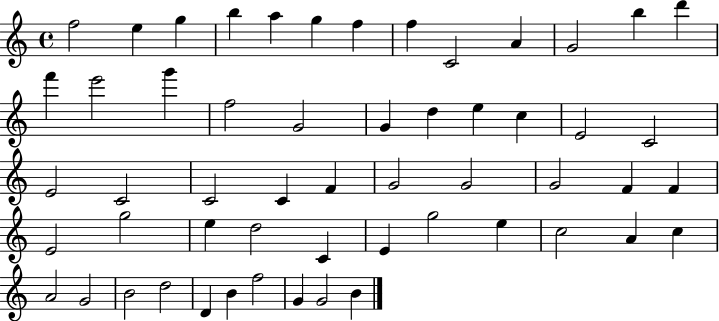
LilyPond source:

{
  \clef treble
  \time 4/4
  \defaultTimeSignature
  \key c \major
  f''2 e''4 g''4 | b''4 a''4 g''4 f''4 | f''4 c'2 a'4 | g'2 b''4 d'''4 | \break f'''4 e'''2 g'''4 | f''2 g'2 | g'4 d''4 e''4 c''4 | e'2 c'2 | \break e'2 c'2 | c'2 c'4 f'4 | g'2 g'2 | g'2 f'4 f'4 | \break e'2 g''2 | e''4 d''2 c'4 | e'4 g''2 e''4 | c''2 a'4 c''4 | \break a'2 g'2 | b'2 d''2 | d'4 b'4 f''2 | g'4 g'2 b'4 | \break \bar "|."
}